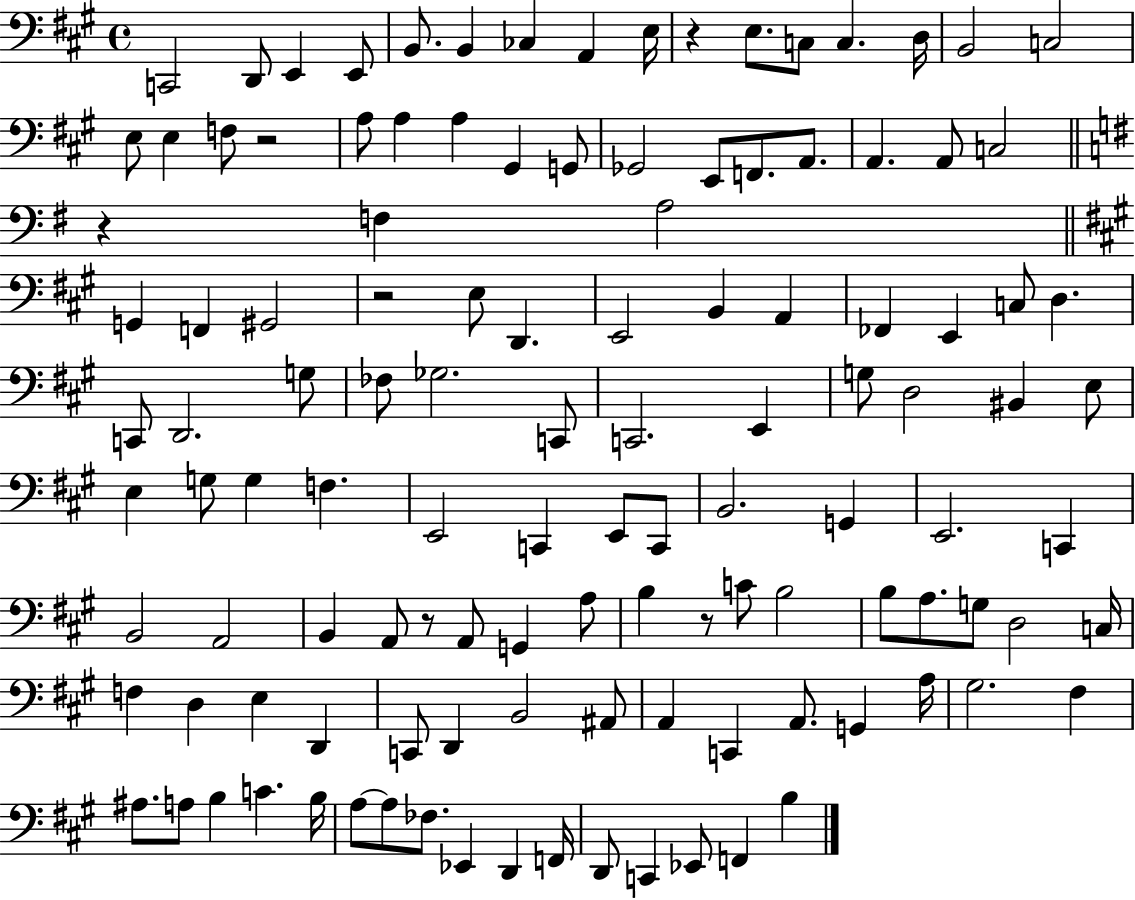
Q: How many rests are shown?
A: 6